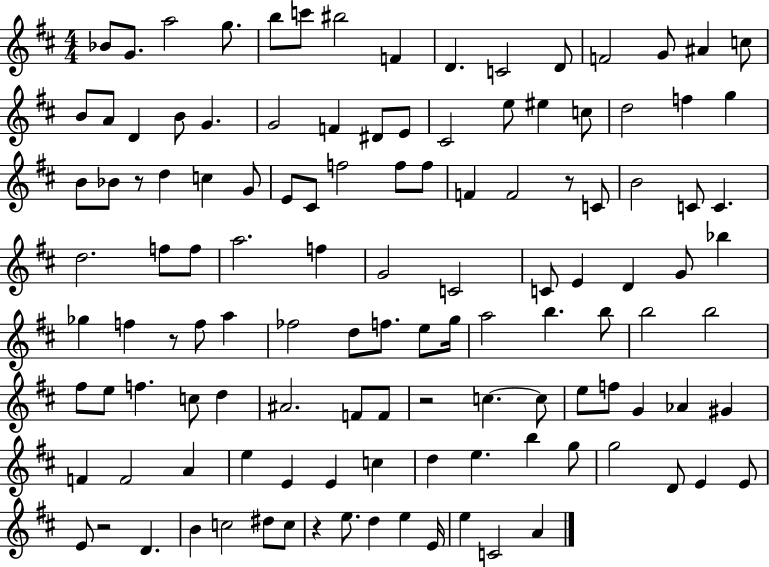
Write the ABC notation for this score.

X:1
T:
M:4/4
L:1/8
K:D
_B G3/2 a4 g3/2 | b =c' ^b4 =F2 | D3 =C4 D | =F4 G ^A2 =c |
B A D2 B G3 | G4 =F2 ^D E | C4 e ^e2 =c | d4 =f2 g2 |
B _B z d2 =c2 G | E C =f4 =f =f | =F2 =F4 z =C | B4 =C =C3 |
d6 =f =f | a6 =f2 | G4 =C4 | =C E2 D2 G _b2 |
_g2 =f2 z =f a2 | _f4 d =f3/2 e g/2 | a4 b3 b | b4 b4 |
f e =f3 =c d2 | ^A6 =F =F | z4 =c3- =c | e =f G2 _A2 ^G2 |
=F2 =F4 A2 | e2 E2 E2 =c2 | d2 e3 b2 g | g4 D E2 E |
E z4 D3 | B2 =c4 ^d =c | z2 e3/2 d2 e2 E/2 | e2 =C4 A2 |]